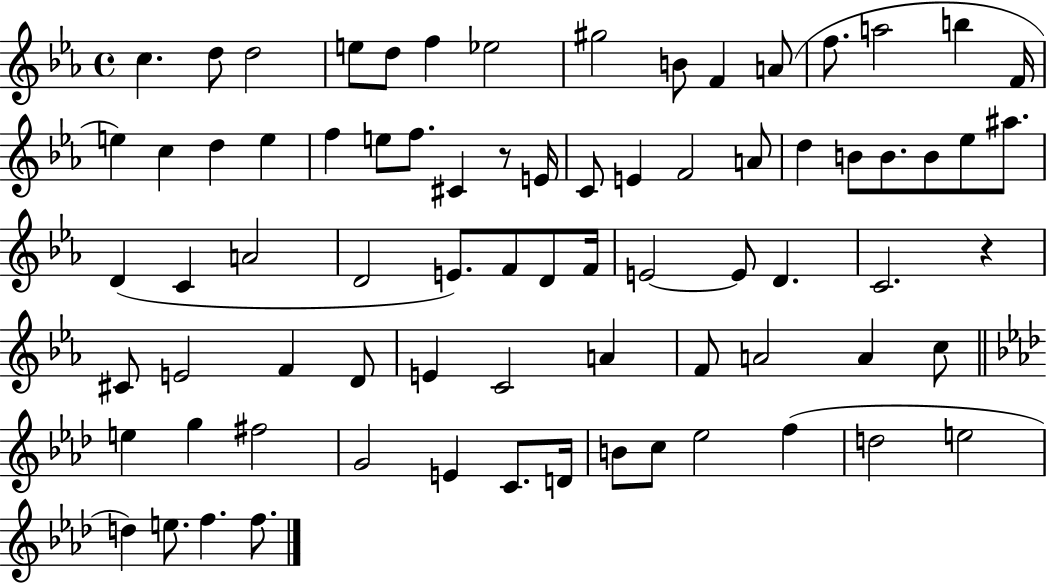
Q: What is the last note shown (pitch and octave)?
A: F5